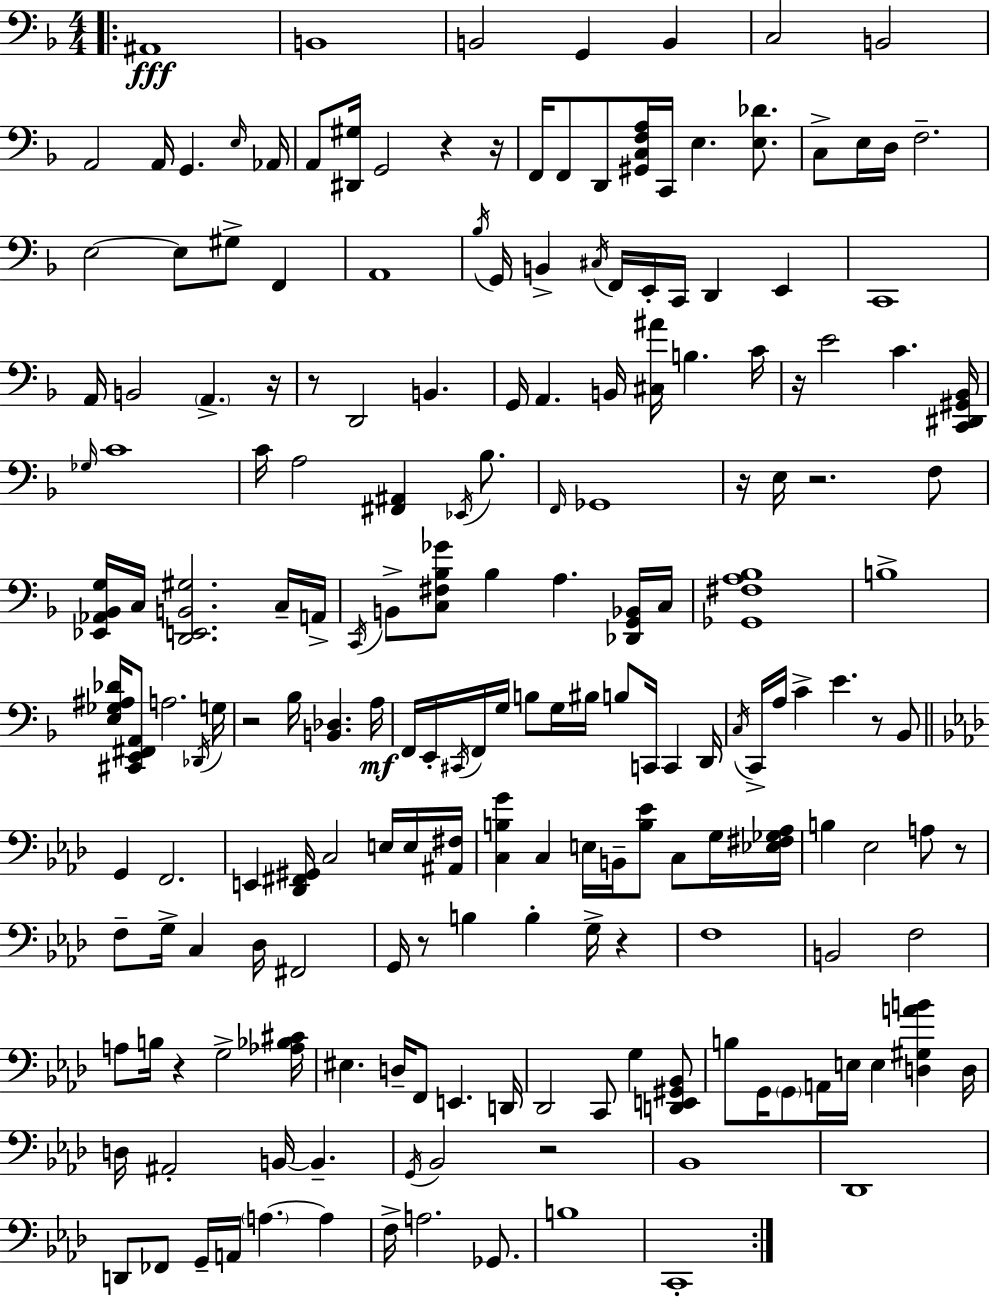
{
  \clef bass
  \numericTimeSignature
  \time 4/4
  \key f \major
  \repeat volta 2 { \bar ".|:" ais,1\fff | b,1 | b,2 g,4 b,4 | c2 b,2 | \break a,2 a,16 g,4. \grace { e16 } aes,16 | a,8 <dis, gis>16 g,2 r4 r16 | f,16 f,8 d,8 <gis, c f a>16 c,16 e4. <e des'>8. | c8-> e16 d16 f2.-- | \break e2~ e8 gis8-> f,4 | a,1 | \acciaccatura { bes16 } g,16 b,4-> \acciaccatura { cis16 } f,16 e,16-. c,16 d,4 e,4 | c,1 | \break a,16 b,2 \parenthesize a,4.-> r16 | r8 d,2 b,4. | g,16 a,4. b,16 <cis ais'>16 b4. c'16 | r16 e'2 c'4. <c, dis, gis, bes,>16 | \break \grace { ges16 } c'1 | c'16 a2 <fis, ais,>4 \acciaccatura { ees,16 } bes8. | \grace { f,16 } ges,1 | r16 e16 r2. f8 | \break <ees, aes, bes, g>16 c16 <d, e, b, gis>2. c16-- a,16-> | \acciaccatura { c,16 } b,8-> <c fis bes ges'>8 bes4 a4. <des, g, bes,>16 c16 | <ges, fis a bes>1 | b1-> | \break <e ges ais des'>16 <cis, e, fis, a,>8 a2. \acciaccatura { des,16 } g16 | r2 bes16 <b, des>4. a16\mf | f,16 e,16-. \acciaccatura { cis,16 } f,16 g16 b8 g16 bis16 b8 c,16 c,4 d,16 | \acciaccatura { c16 } c,16-> a16 c'4-> e'4. r8 bes,8 | \break \bar "||" \break \key aes \major g,4 f,2. | e,4 <des, fis, gis,>16 c2 e16 e16 <ais, fis>16 | <c b g'>4 c4 e16 b,16-- <b ees'>8 c8 g16 <ees fis ges aes>16 | b4 ees2 a8 r8 | \break f8-- g16-> c4 des16 fis,2 | g,16 r8 b4 b4-. g16-> r4 | f1 | b,2 f2 | \break a8 b16 r4 g2-> <aes bes cis'>16 | eis4. d16-- f,8 e,4. d,16 | des,2 c,8 g4 <d, e, gis, bes,>8 | b8 g,16 \parenthesize g,8 a,16 e16 e4 <d gis a' b'>4 d16 | \break d16 ais,2-. b,16~ b,4.-- | \acciaccatura { g,16 } bes,2 r2 | bes,1 | des,1 | \break d,8 fes,8 g,16-- a,16 \parenthesize a4.~ a4 | f16-> a2. ges,8. | b1 | c,1-. | \break }
}